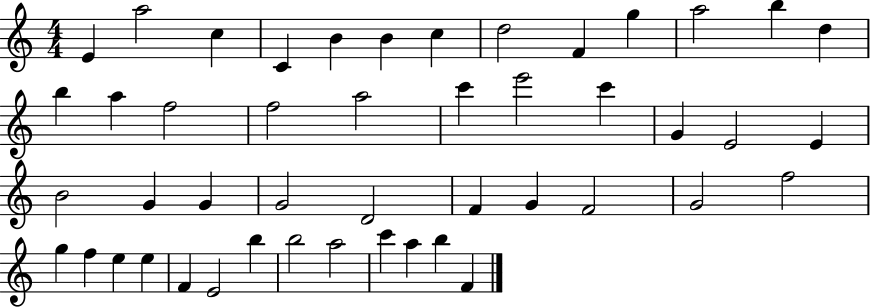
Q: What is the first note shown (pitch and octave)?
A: E4